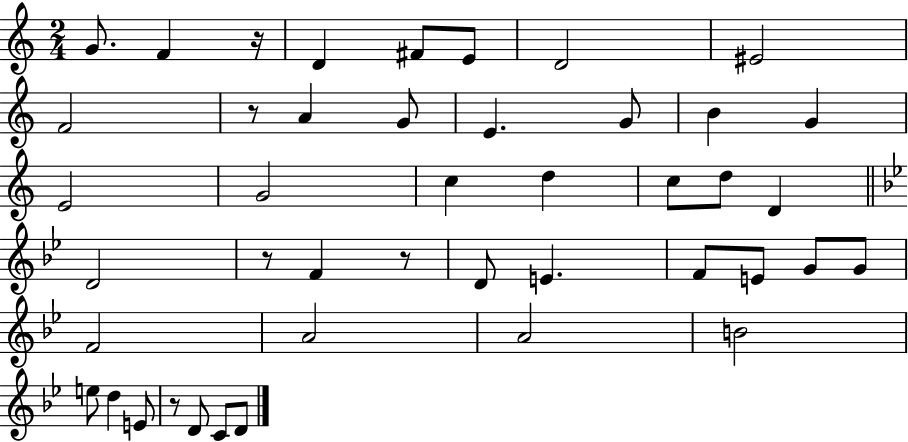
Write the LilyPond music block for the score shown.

{
  \clef treble
  \numericTimeSignature
  \time 2/4
  \key c \major
  g'8. f'4 r16 | d'4 fis'8 e'8 | d'2 | eis'2 | \break f'2 | r8 a'4 g'8 | e'4. g'8 | b'4 g'4 | \break e'2 | g'2 | c''4 d''4 | c''8 d''8 d'4 | \break \bar "||" \break \key bes \major d'2 | r8 f'4 r8 | d'8 e'4. | f'8 e'8 g'8 g'8 | \break f'2 | a'2 | a'2 | b'2 | \break e''8 d''4 e'8 | r8 d'8 c'8 d'8 | \bar "|."
}